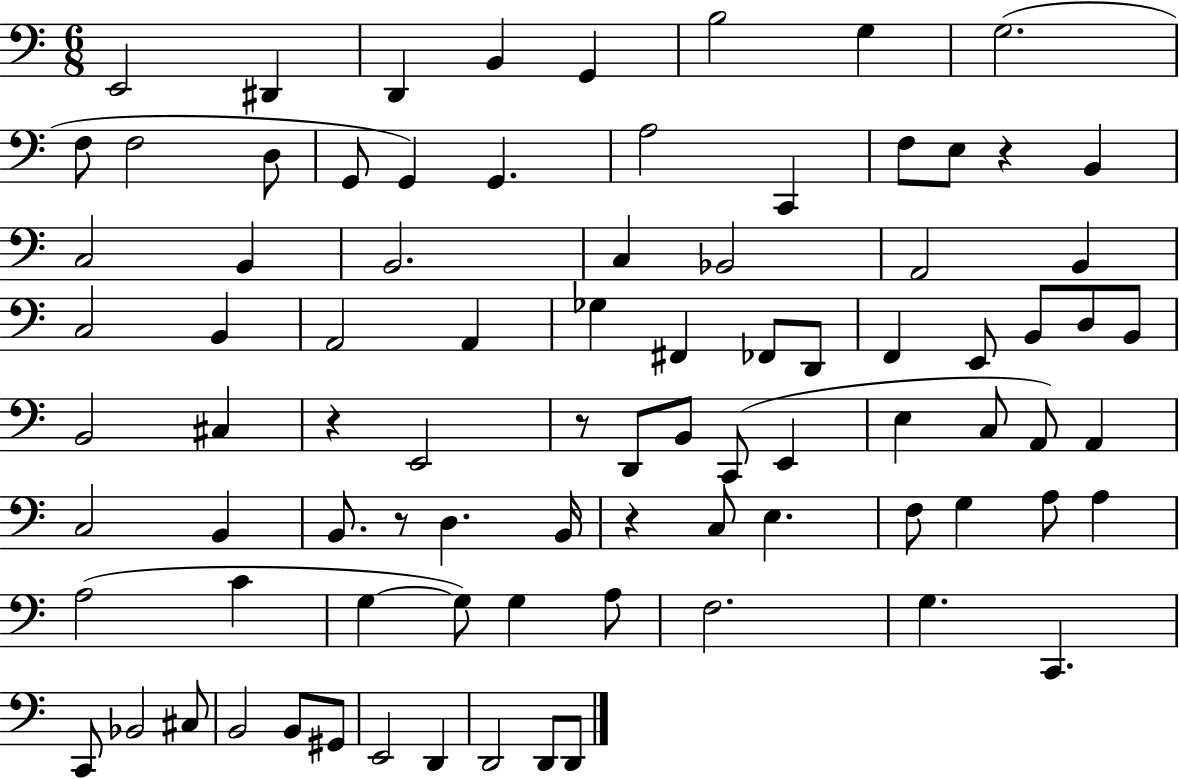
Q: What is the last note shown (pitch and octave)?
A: D2